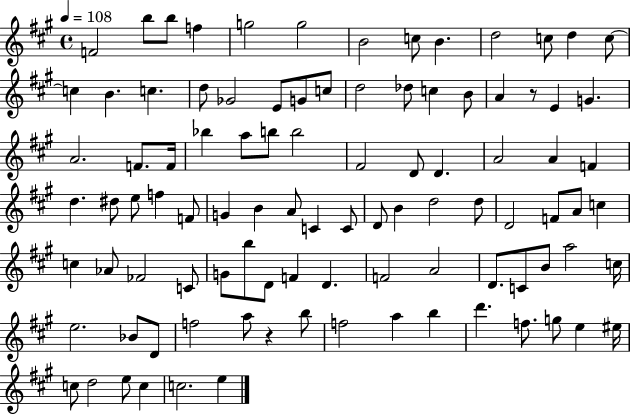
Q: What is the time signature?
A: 4/4